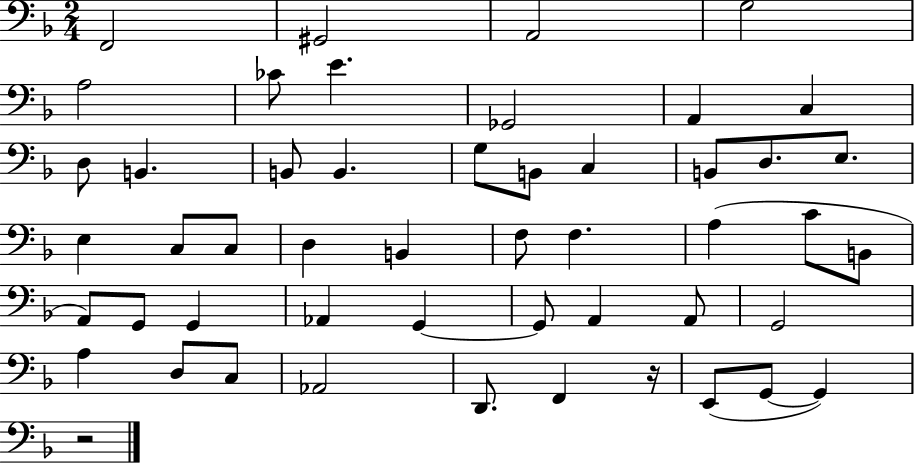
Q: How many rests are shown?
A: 2